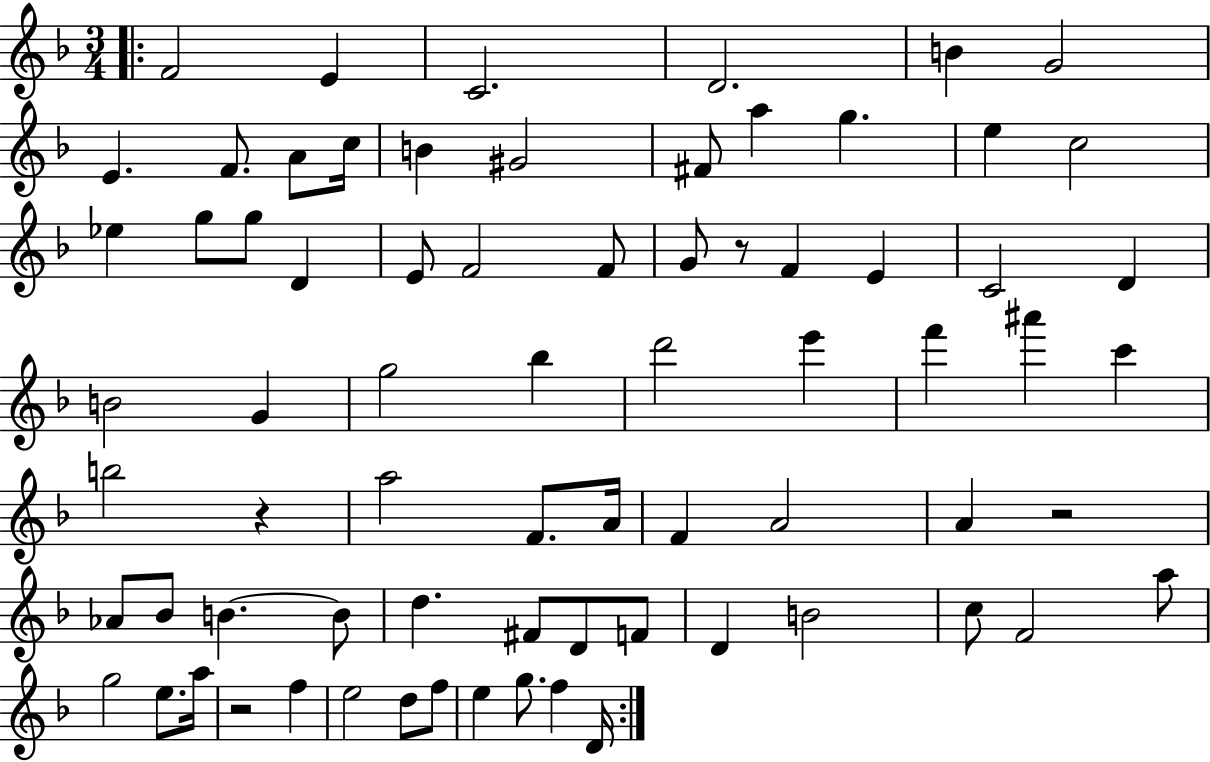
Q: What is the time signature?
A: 3/4